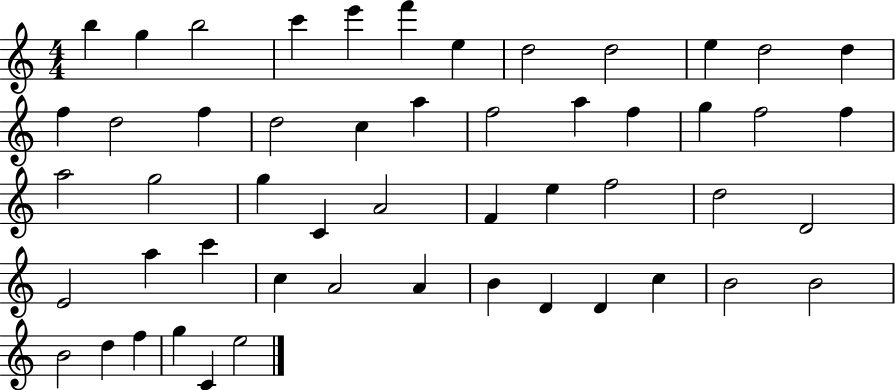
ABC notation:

X:1
T:
M:4/4
L:1/8
K:C
b2 g2 b4 | c'2 e'2 f'2 e2 | d4 d4 | e2 d4 d2 |
f2 d4 f2 | d4 c2 a2 | f4 a2 f2 | g2 f4 f2 |
a4 g4 | g2 C2 A4 | F2 e2 f4 | d4 D4 |
E4 a2 c'2 | c2 A4 A2 | B2 D2 D2 c2 | B4 B4 |
B4 d2 f2 | g2 C2 e4 |]